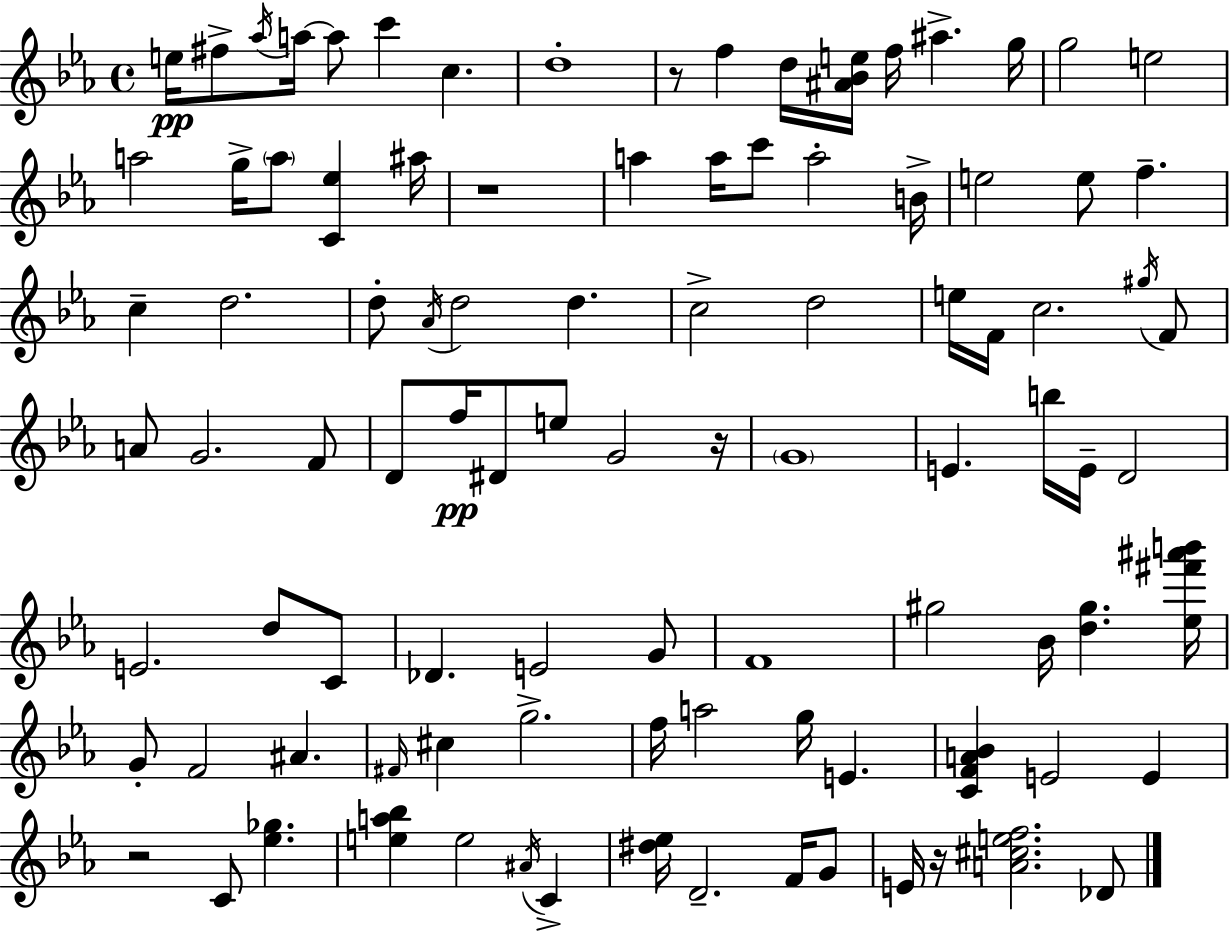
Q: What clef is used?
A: treble